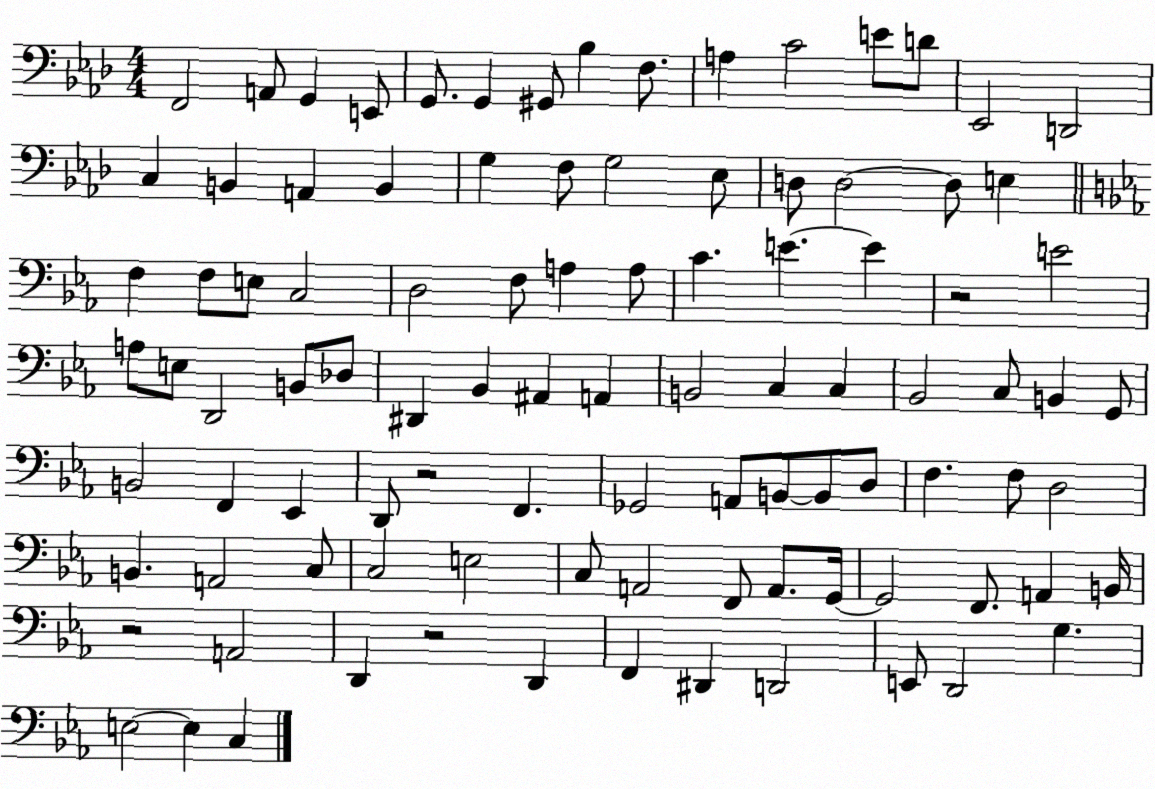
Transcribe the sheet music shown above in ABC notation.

X:1
T:
M:4/4
L:1/8
K:Ab clef=bass
F,,4 =A,, G,,2 =E,, | G,,3/2 G,,2 ^G,, B,2 F,3/2 | =A,2 C4 =E =D | E,,4 =D,,4 |
C,2 =B,,2 =A,,2 =B,,2 | G,2 F, G,4 E, | =D, =D,4- =D, =E,2 ||
K:Cm clef=bass
F,2 F, =E, C,4 | D,4 F, =A,2 =A, | C3 =E3- =E2 | z4 =E4 |
=A, =E, D,,4 =B,, _D, | ^D,,2 B,,2 ^A,,2 =A,,2 | =B,,4 C,2 C,2 | B,,4 C, =B,,2 G,, |
=B,,4 F,,2 E,,2 | D,, z4 F,,3 | _G,,4 =A,, =B,,- =B,, D, | F,3 F, D,4 |
=B,,3 =A,,4 C, | C,4 =E,4 | C, =A,,4 F,, =A,,3/2 G,,/2- | G,,4 F,,3/2 =A,,2 =B,,/2 |
z4 =A,,4 | D,,2 z4 D,,2 | F,,2 ^D,,2 =D,,4 | =E,, D,,4 G,3 |
=E,4- =E,2 C,2 |]